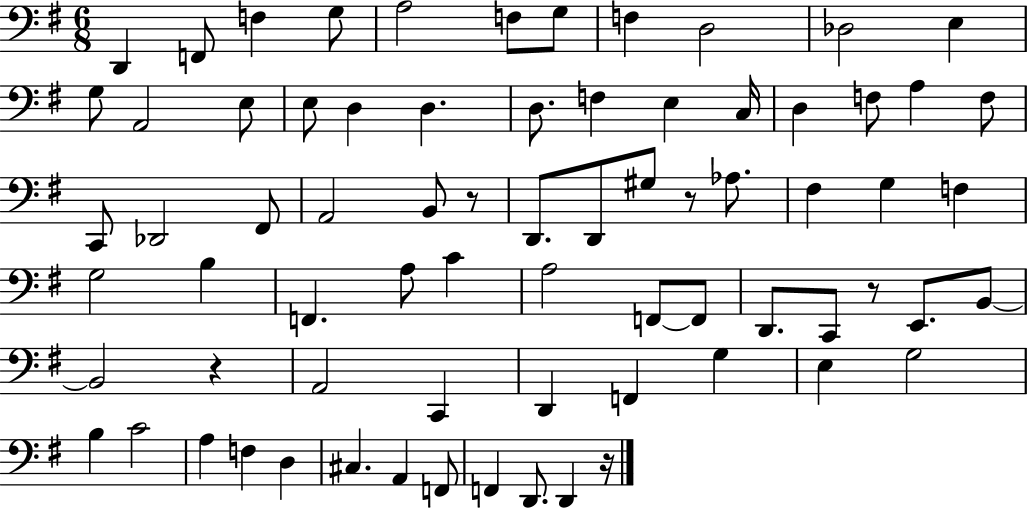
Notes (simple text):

D2/q F2/e F3/q G3/e A3/h F3/e G3/e F3/q D3/h Db3/h E3/q G3/e A2/h E3/e E3/e D3/q D3/q. D3/e. F3/q E3/q C3/s D3/q F3/e A3/q F3/e C2/e Db2/h F#2/e A2/h B2/e R/e D2/e. D2/e G#3/e R/e Ab3/e. F#3/q G3/q F3/q G3/h B3/q F2/q. A3/e C4/q A3/h F2/e F2/e D2/e. C2/e R/e E2/e. B2/e B2/h R/q A2/h C2/q D2/q F2/q G3/q E3/q G3/h B3/q C4/h A3/q F3/q D3/q C#3/q. A2/q F2/e F2/q D2/e. D2/q R/s